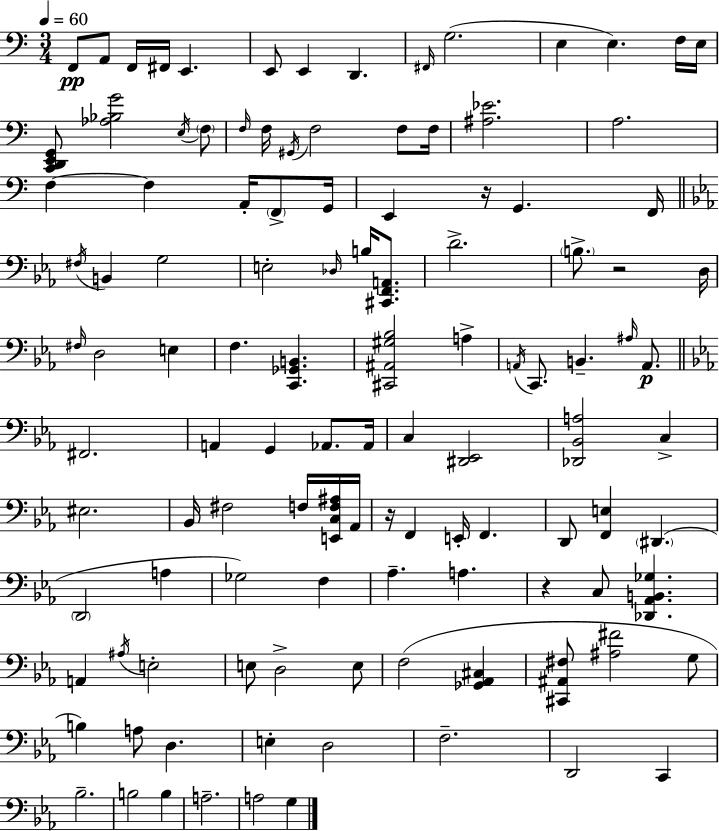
F2/e A2/e F2/s F#2/s E2/q. E2/e E2/q D2/q. {F#2/s} G3/h. E3/q E3/q. F3/s E3/s [C2,D2,E2,G2]/e [Ab3,Bb3,G4]/h {E3/s} F3/e {F3/s} F3/s {G#2/s} F3/h F3/e F3/s [A#3,Eb4]/h. A3/h. F3/q F3/q A2/s F2/e G2/s E2/q R/s G2/q. F2/s {F#3/s} B2/q G3/h E3/h {Db3/s} B3/s [C#2,F2,A2]/e. D4/h. B3/e. R/h D3/s {F#3/s} D3/h E3/q F3/q. [C2,Gb2,B2]/q. [C#2,A#2,G#3,Bb3]/h A3/q {A2/s} C2/e. B2/q. {A#3/s} A2/e. F#2/h. A2/q G2/q Ab2/e. Ab2/s C3/q [D#2,Eb2]/h [Db2,Bb2,A3]/h C3/q E#3/h. Bb2/s F#3/h F3/s [E2,C3,F3,A#3]/s Ab2/s R/s F2/q E2/s F2/q. D2/e [F2,E3]/q D#2/q. D2/h A3/q Gb3/h F3/q Ab3/q. A3/q. R/q C3/e [Db2,Ab2,B2,Gb3]/q. A2/q {A#3/s} E3/h E3/e D3/h E3/e F3/h [Gb2,Ab2,C#3]/q [C#2,A#2,F#3]/e [A#3,F#4]/h G3/e B3/q A3/e D3/q. E3/q D3/h F3/h. D2/h C2/q Bb3/h. B3/h B3/q A3/h. A3/h G3/q